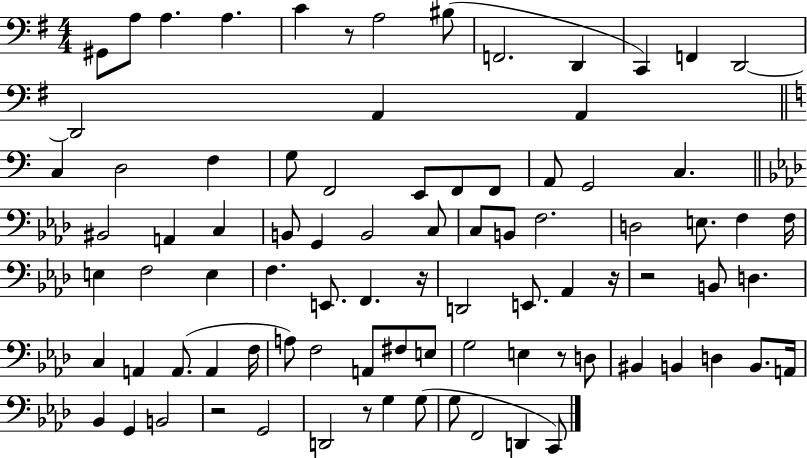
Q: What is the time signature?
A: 4/4